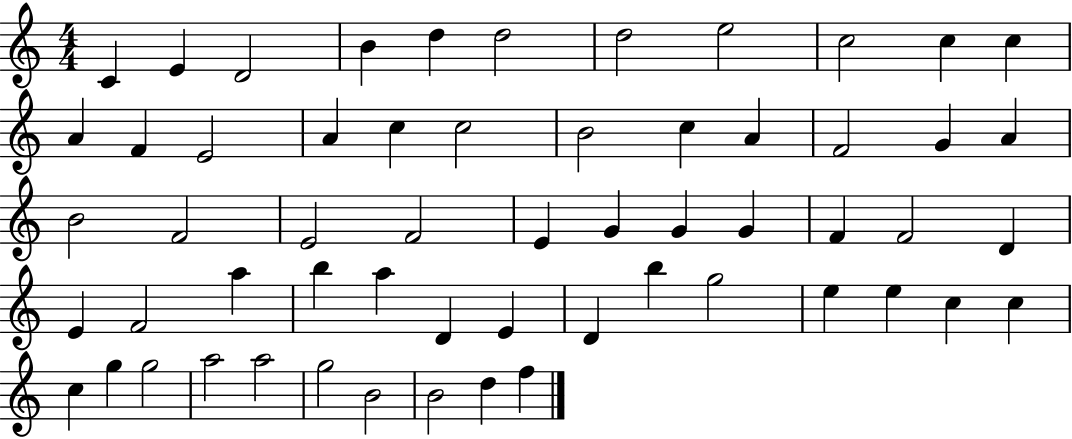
{
  \clef treble
  \numericTimeSignature
  \time 4/4
  \key c \major
  c'4 e'4 d'2 | b'4 d''4 d''2 | d''2 e''2 | c''2 c''4 c''4 | \break a'4 f'4 e'2 | a'4 c''4 c''2 | b'2 c''4 a'4 | f'2 g'4 a'4 | \break b'2 f'2 | e'2 f'2 | e'4 g'4 g'4 g'4 | f'4 f'2 d'4 | \break e'4 f'2 a''4 | b''4 a''4 d'4 e'4 | d'4 b''4 g''2 | e''4 e''4 c''4 c''4 | \break c''4 g''4 g''2 | a''2 a''2 | g''2 b'2 | b'2 d''4 f''4 | \break \bar "|."
}